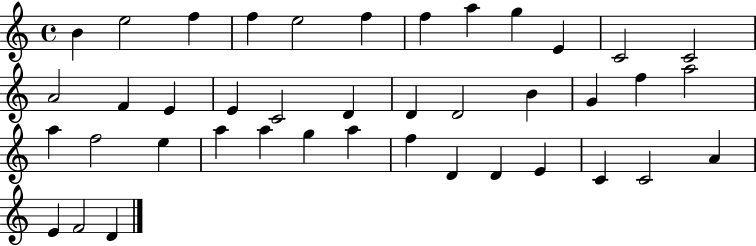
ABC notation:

X:1
T:
M:C
L:1/8
K:C
B2 e4 f2 | f2 e4 f2 | f2 a2 g2 E2 | C4 C4 |
A4 F2 E2 | E2 C4 D2 | D2 D4 B2 | G2 f2 a4 |
a2 f4 e2 | a2 a2 g2 a2 | f2 D2 D2 E2 | C2 C4 A2 |
E2 F4 D2 |]